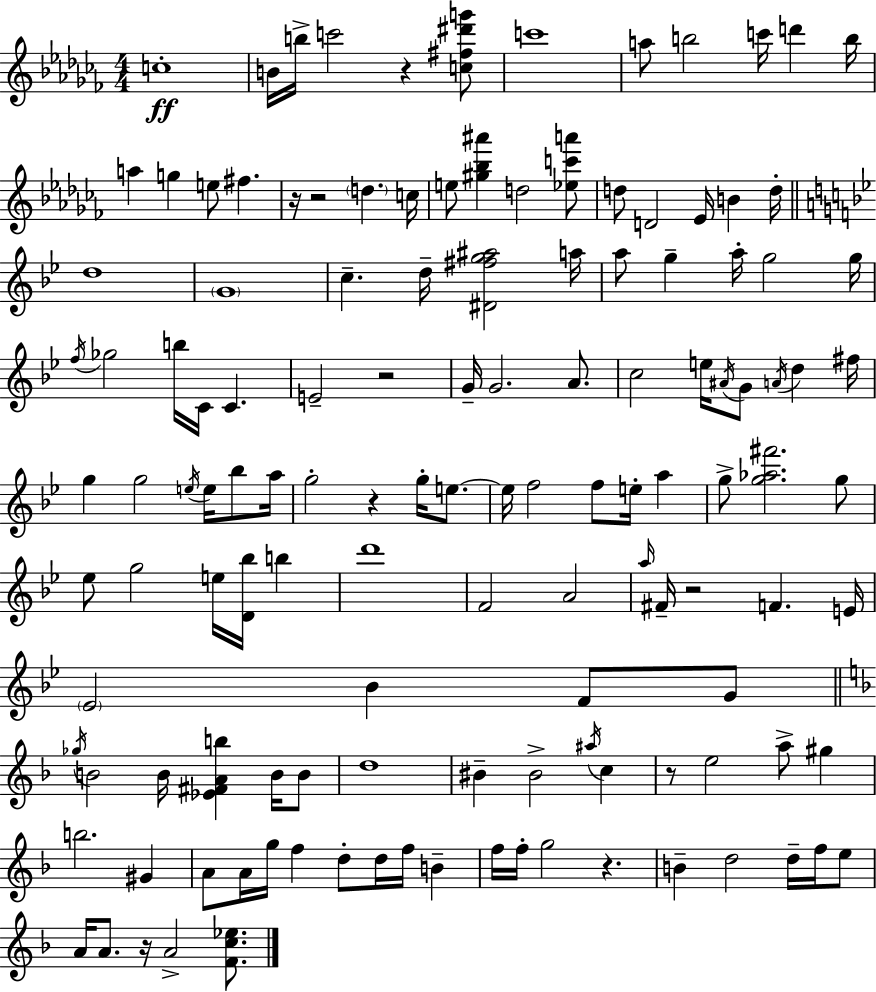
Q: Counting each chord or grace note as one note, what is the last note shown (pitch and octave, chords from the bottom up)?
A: [F4,C5,Eb5]